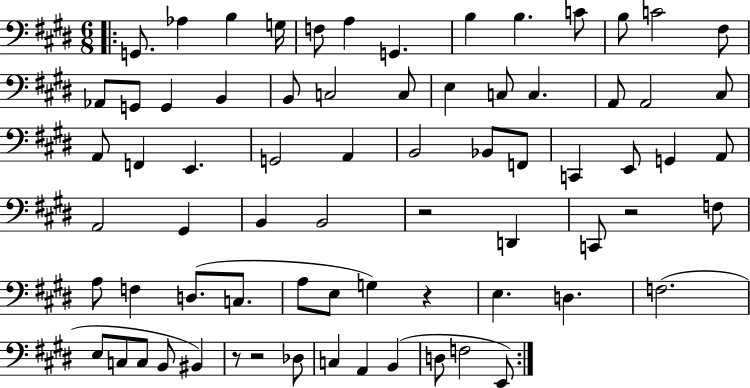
X:1
T:
M:6/8
L:1/8
K:E clef=bass
|: =G,,3/2 _A,2 B,2 =G,/2 | =F, A,2 =G,,3 | B,2 B,3 =C | B, =C4 F, |
_A,, =G,, =G,,2 B,,2 | B,, =C,4 =C, | E,2 =C, =C,3 | A,, A,,4 C, |
A,, =F,,2 E,,3 | =G,,4 A,,2 | B,,4 _B,, =F,, | =C,,2 E,, =G,,2 A,, |
A,,4 G,,2 | B,,2 B,,4 | z4 =D,,2 | =C,, z4 =F, |
A, =F,2 (=D,3/2 =C,3/2 | A, E, =G,2) z2 | E,3 =D,3 | (=F,6 |
E, =C, =C, B,, ^B,,2) | z z4 _D, | =C,2 A,,2 (B,,2 | =D, =F,4 E,,) :|